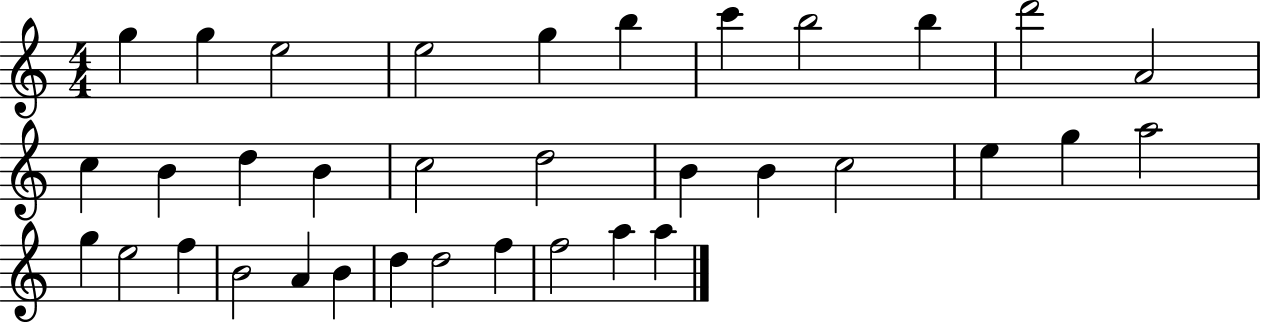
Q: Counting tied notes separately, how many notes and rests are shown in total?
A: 35